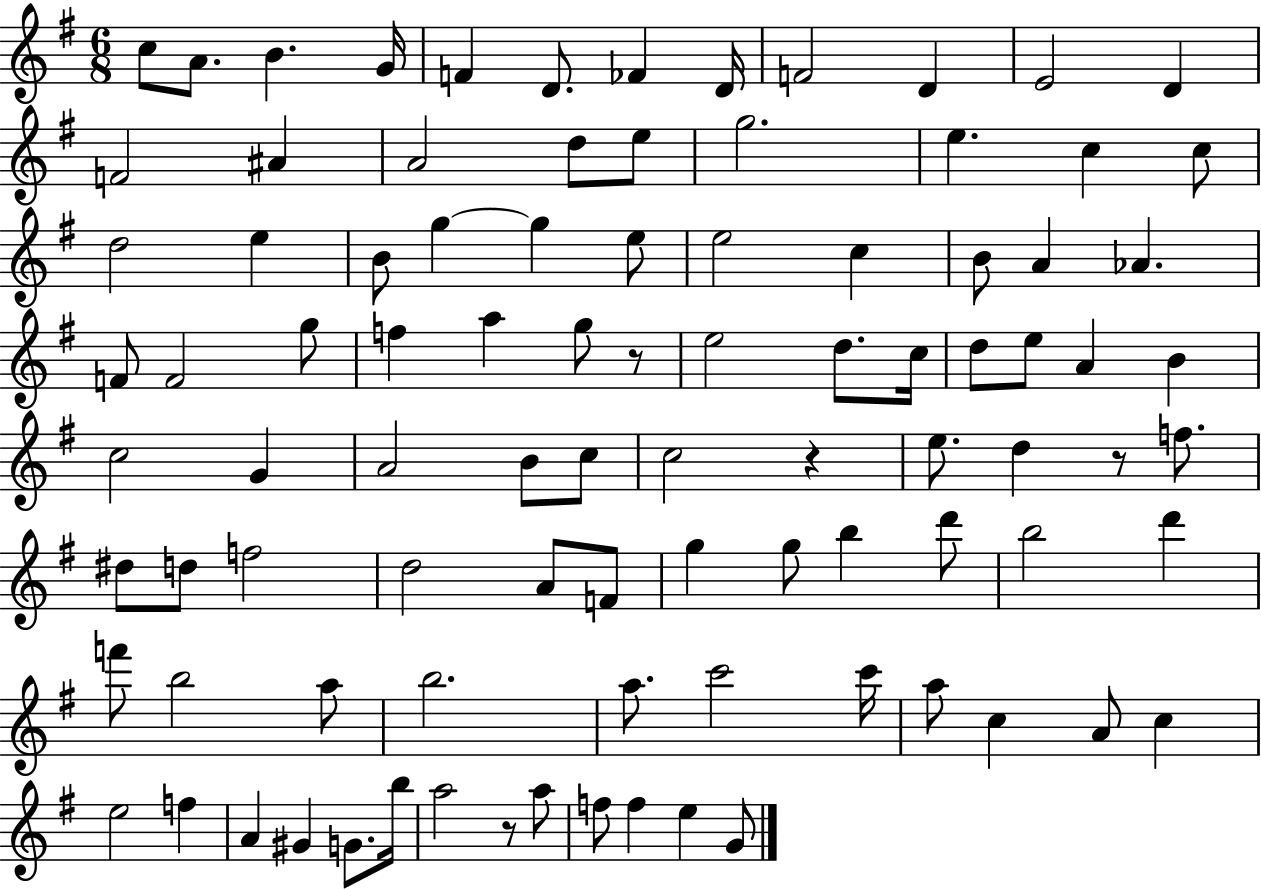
C5/e A4/e. B4/q. G4/s F4/q D4/e. Fb4/q D4/s F4/h D4/q E4/h D4/q F4/h A#4/q A4/h D5/e E5/e G5/h. E5/q. C5/q C5/e D5/h E5/q B4/e G5/q G5/q E5/e E5/h C5/q B4/e A4/q Ab4/q. F4/e F4/h G5/e F5/q A5/q G5/e R/e E5/h D5/e. C5/s D5/e E5/e A4/q B4/q C5/h G4/q A4/h B4/e C5/e C5/h R/q E5/e. D5/q R/e F5/e. D#5/e D5/e F5/h D5/h A4/e F4/e G5/q G5/e B5/q D6/e B5/h D6/q F6/e B5/h A5/e B5/h. A5/e. C6/h C6/s A5/e C5/q A4/e C5/q E5/h F5/q A4/q G#4/q G4/e. B5/s A5/h R/e A5/e F5/e F5/q E5/q G4/e